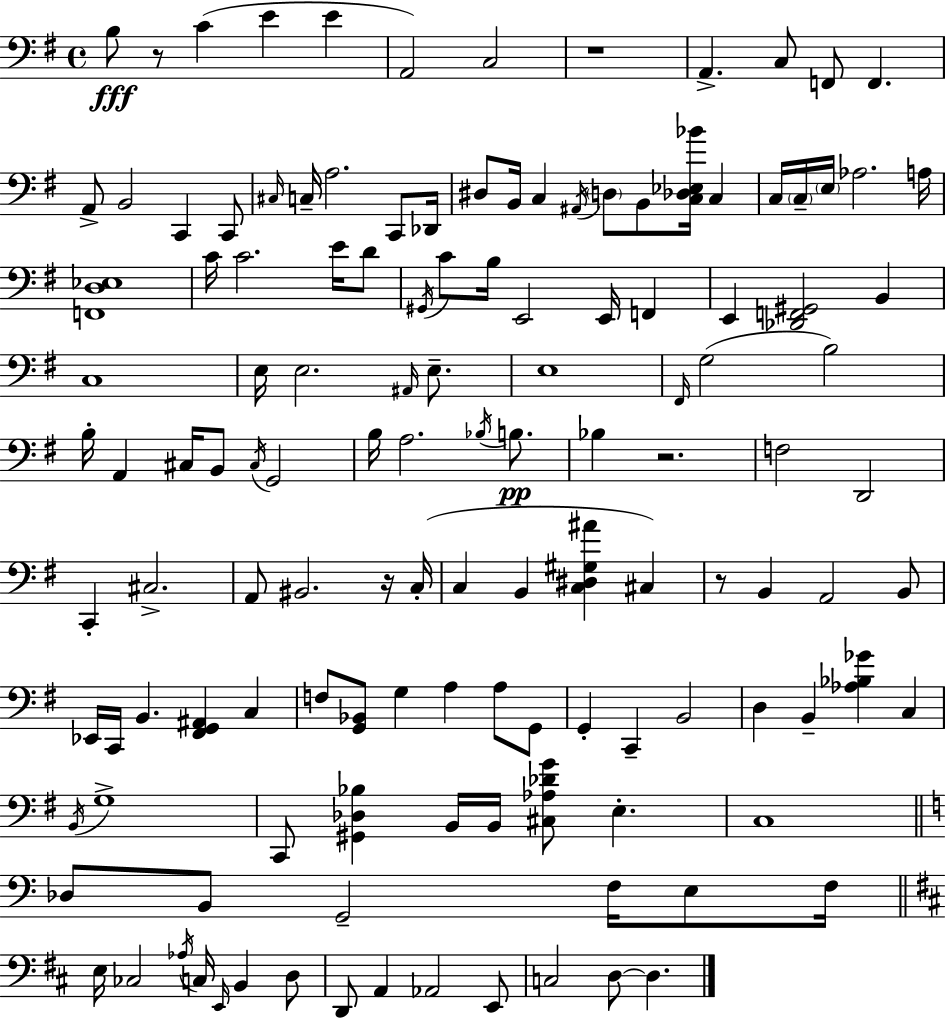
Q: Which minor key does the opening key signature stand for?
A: E minor